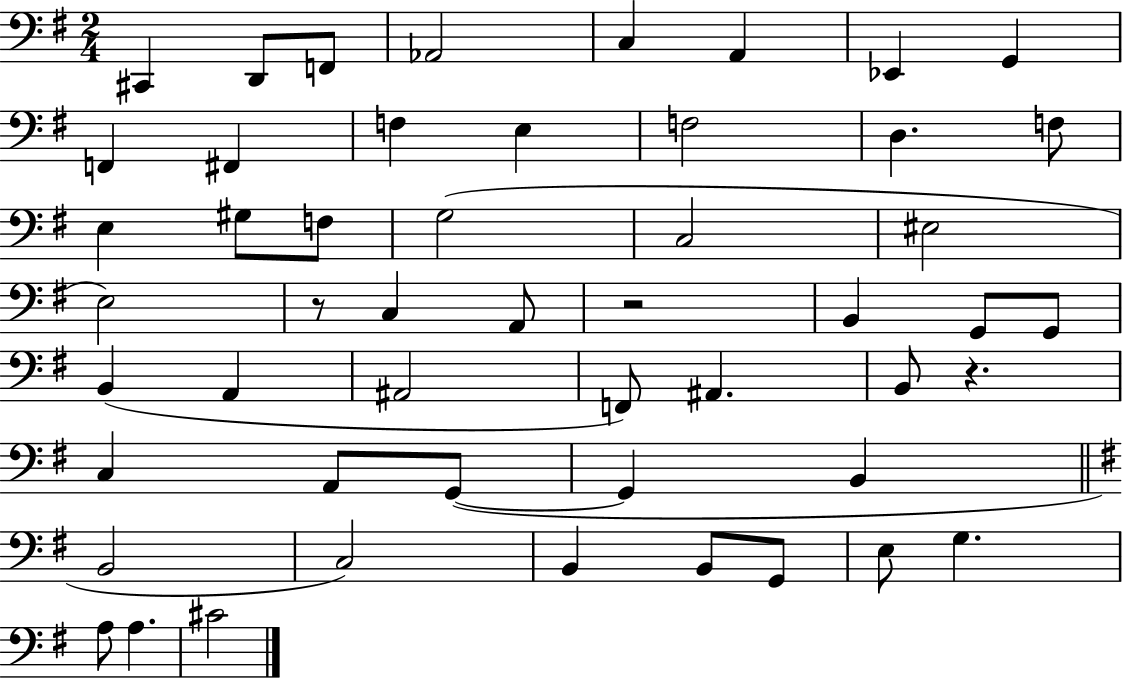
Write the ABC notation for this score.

X:1
T:
M:2/4
L:1/8
K:G clef=bass
^C,,2 D,, =F,, | _A,,4 | C,2 A,,2 | _E,,2 G,,2 |
=F,,2 ^F,,2 | =F,2 E,2 | =F,4 | D,3 =F, |
E,2 ^G, =F, | (G,4 | C,4 | ^E,4 |
E,4) | z C,2 A,, | z4 | B,,2 G,, G,, |
(B,,2 A,,2 | ^A,,4 | =F,,) ^A,,3 | B,, z3 |
C,2 A,, (G,,- | G,,2 B,,2 ||
K:G clef=bass
B,,4 | C,4) | B,,2 B,, G,, | E, G,3 |
A, A,3 | ^C4 |]